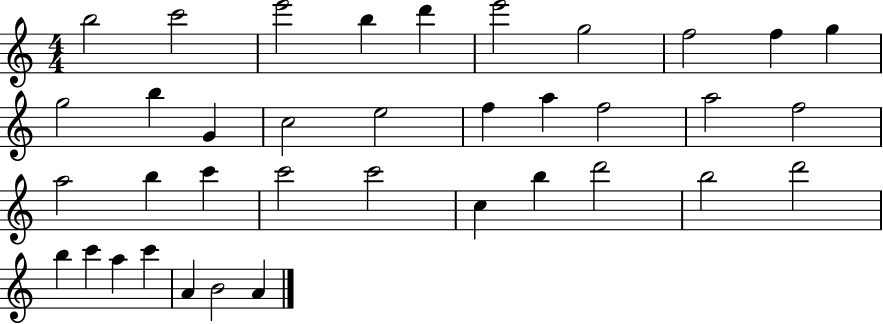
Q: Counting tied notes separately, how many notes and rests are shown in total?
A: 37